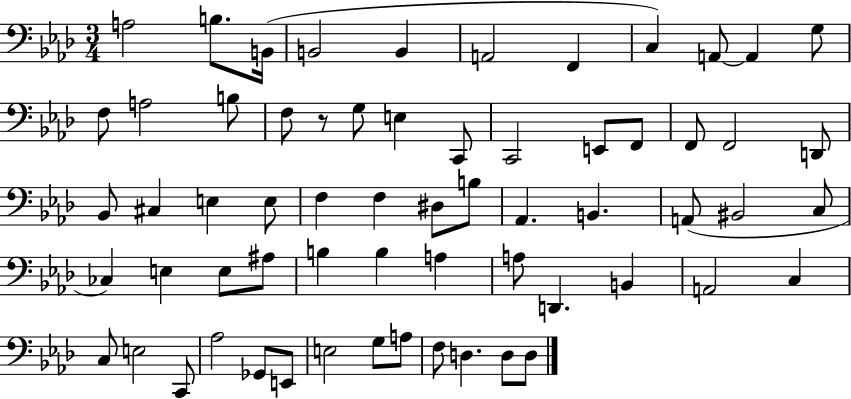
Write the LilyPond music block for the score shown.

{
  \clef bass
  \numericTimeSignature
  \time 3/4
  \key aes \major
  a2 b8. b,16( | b,2 b,4 | a,2 f,4 | c4) a,8~ a,4 g8 | \break f8 a2 b8 | f8 r8 g8 e4 c,8 | c,2 e,8 f,8 | f,8 f,2 d,8 | \break bes,8 cis4 e4 e8 | f4 f4 dis8 b8 | aes,4. b,4. | a,8( bis,2 c8 | \break ces4) e4 e8 ais8 | b4 b4 a4 | a8 d,4. b,4 | a,2 c4 | \break c8 e2 c,8 | aes2 ges,8 e,8 | e2 g8 a8 | f8 d4. d8 d8 | \break \bar "|."
}